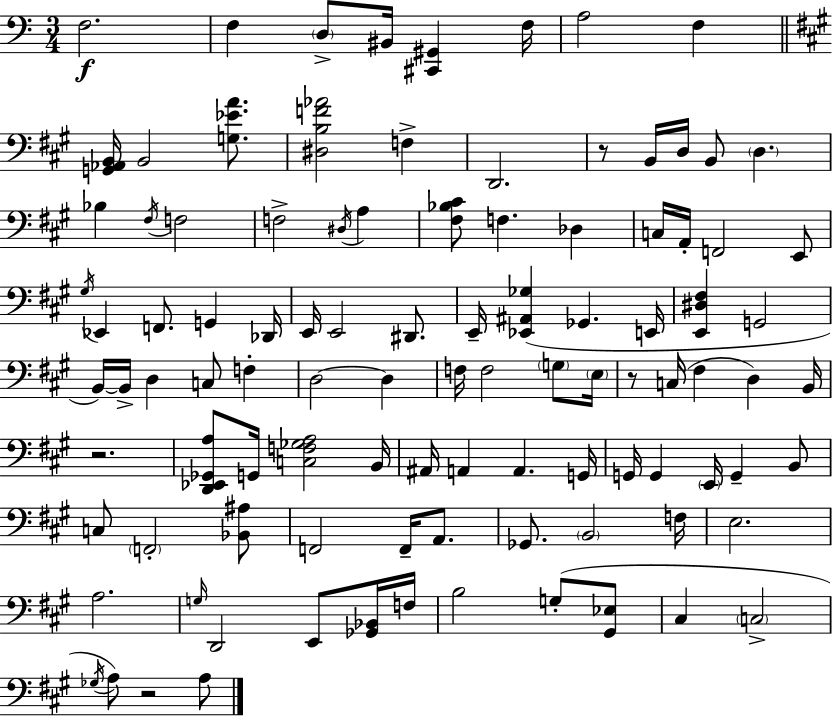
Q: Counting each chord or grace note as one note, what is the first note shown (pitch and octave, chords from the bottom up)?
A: F3